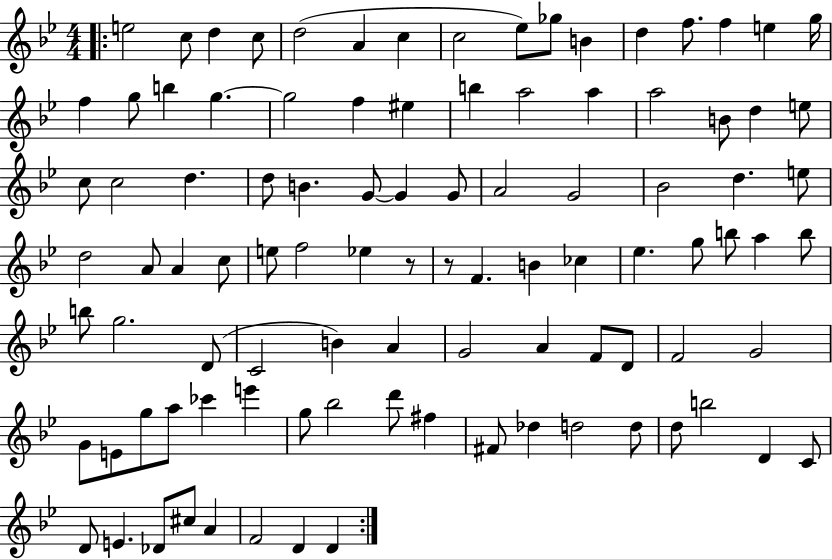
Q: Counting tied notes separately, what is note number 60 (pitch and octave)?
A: G5